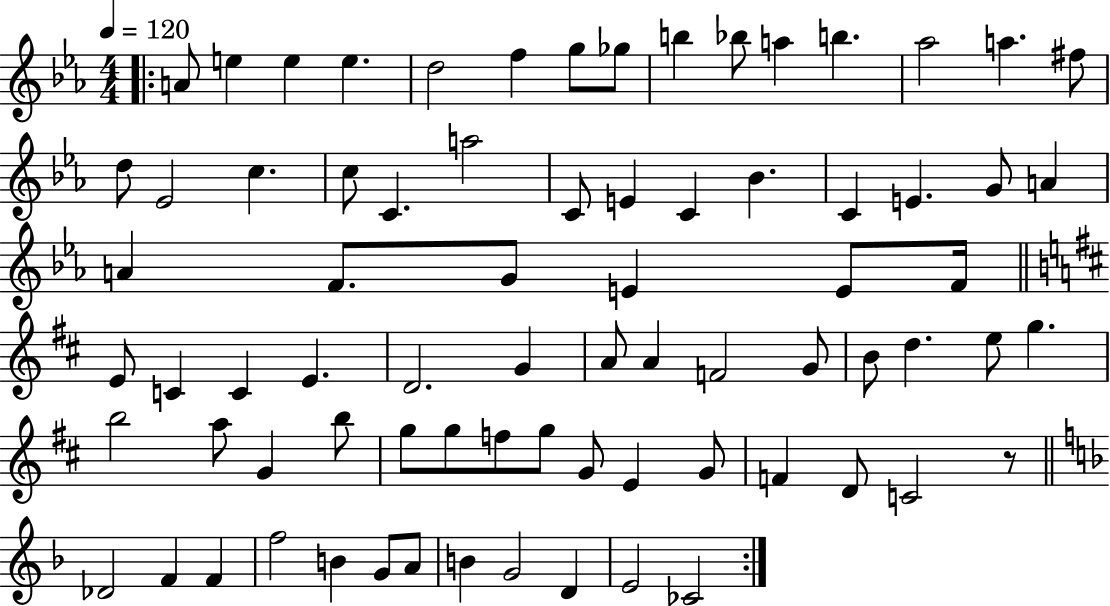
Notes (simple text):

A4/e E5/q E5/q E5/q. D5/h F5/q G5/e Gb5/e B5/q Bb5/e A5/q B5/q. Ab5/h A5/q. F#5/e D5/e Eb4/h C5/q. C5/e C4/q. A5/h C4/e E4/q C4/q Bb4/q. C4/q E4/q. G4/e A4/q A4/q F4/e. G4/e E4/q E4/e F4/s E4/e C4/q C4/q E4/q. D4/h. G4/q A4/e A4/q F4/h G4/e B4/e D5/q. E5/e G5/q. B5/h A5/e G4/q B5/e G5/e G5/e F5/e G5/e G4/e E4/q G4/e F4/q D4/e C4/h R/e Db4/h F4/q F4/q F5/h B4/q G4/e A4/e B4/q G4/h D4/q E4/h Cb4/h